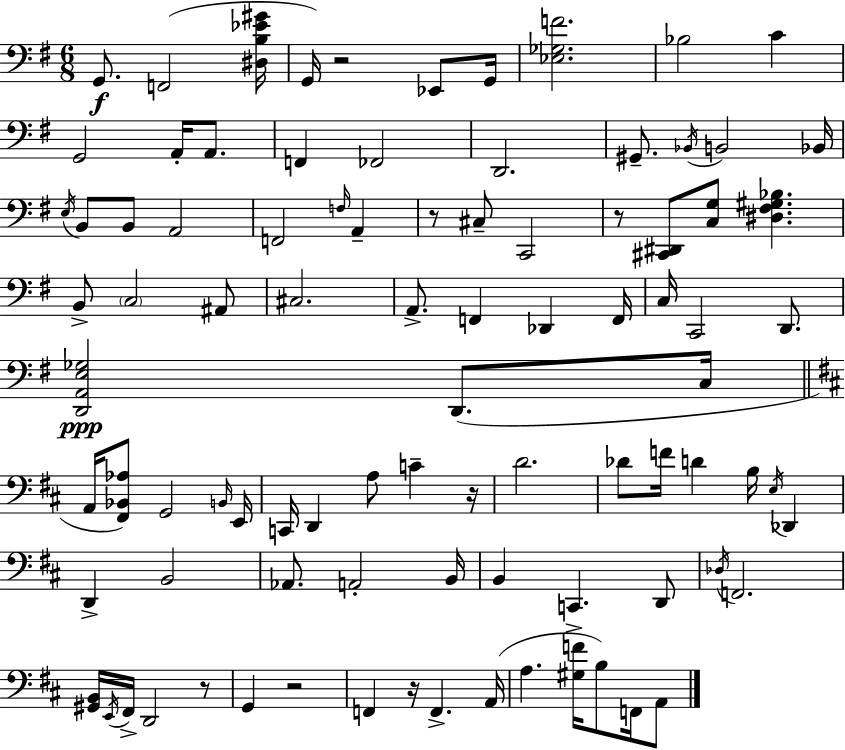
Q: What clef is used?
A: bass